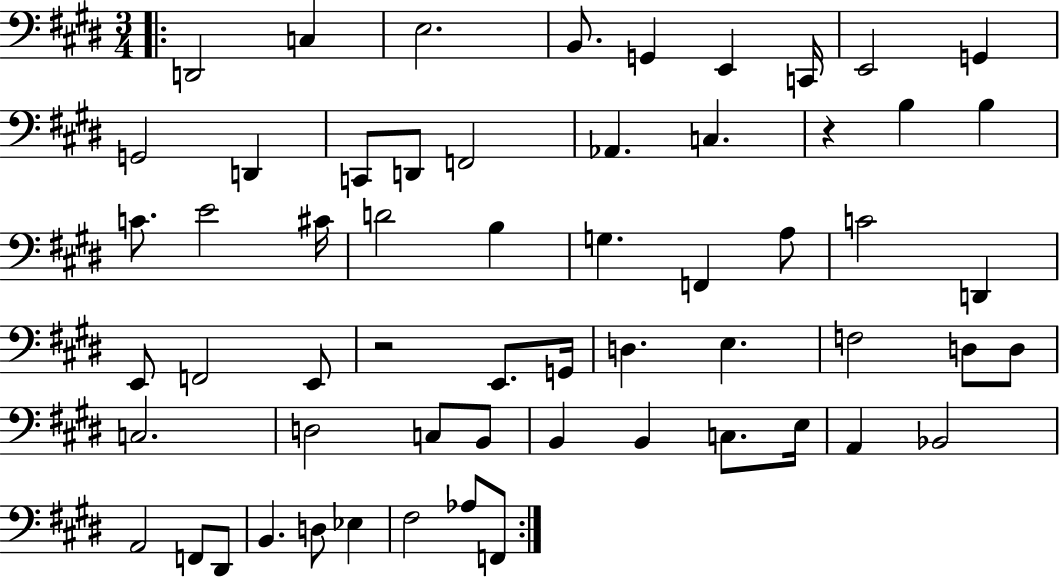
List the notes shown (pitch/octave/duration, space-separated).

D2/h C3/q E3/h. B2/e. G2/q E2/q C2/s E2/h G2/q G2/h D2/q C2/e D2/e F2/h Ab2/q. C3/q. R/q B3/q B3/q C4/e. E4/h C#4/s D4/h B3/q G3/q. F2/q A3/e C4/h D2/q E2/e F2/h E2/e R/h E2/e. G2/s D3/q. E3/q. F3/h D3/e D3/e C3/h. D3/h C3/e B2/e B2/q B2/q C3/e. E3/s A2/q Bb2/h A2/h F2/e D#2/e B2/q. D3/e Eb3/q F#3/h Ab3/e F2/e